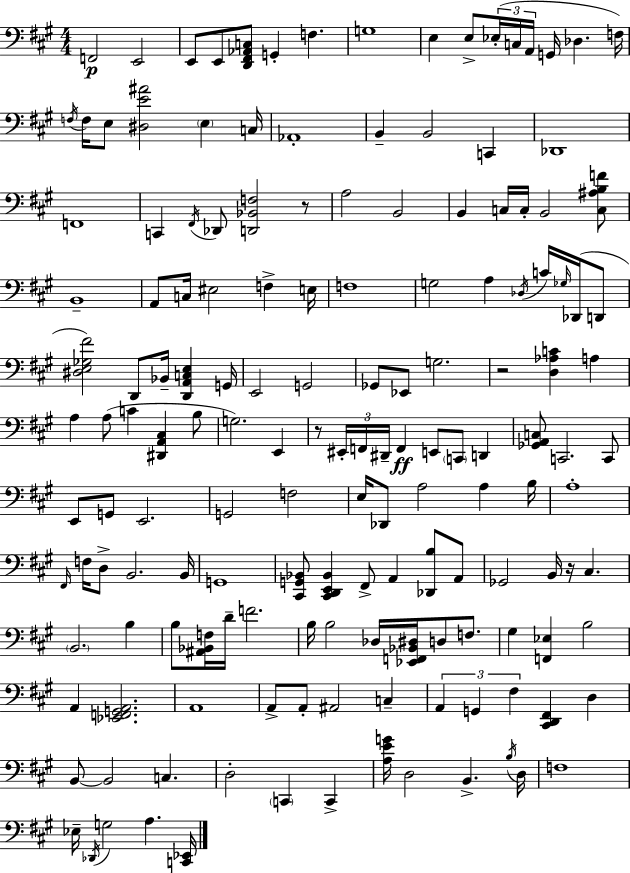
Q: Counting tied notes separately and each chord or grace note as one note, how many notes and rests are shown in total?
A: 156